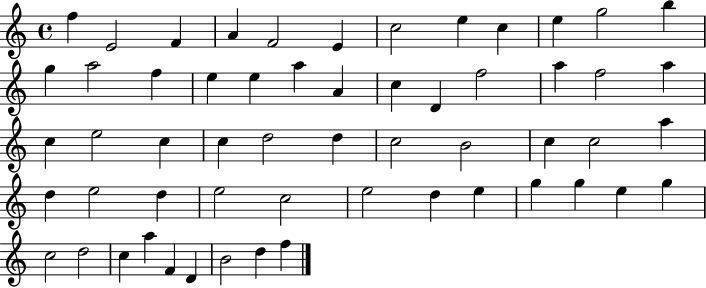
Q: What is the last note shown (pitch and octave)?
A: F5